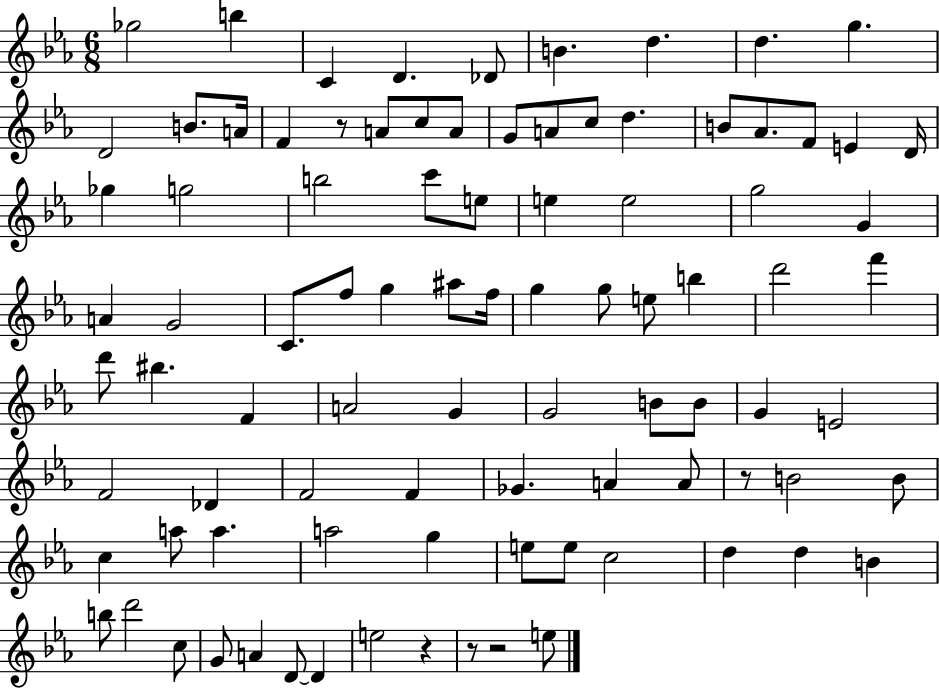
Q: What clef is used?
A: treble